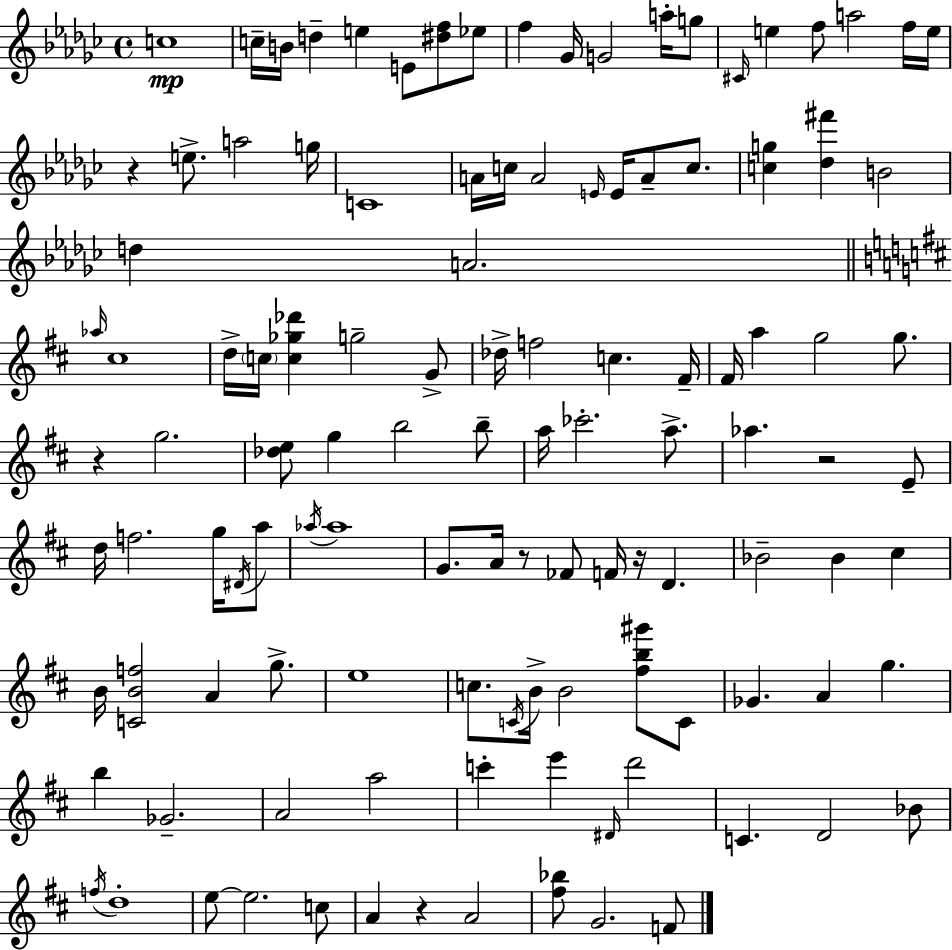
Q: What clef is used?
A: treble